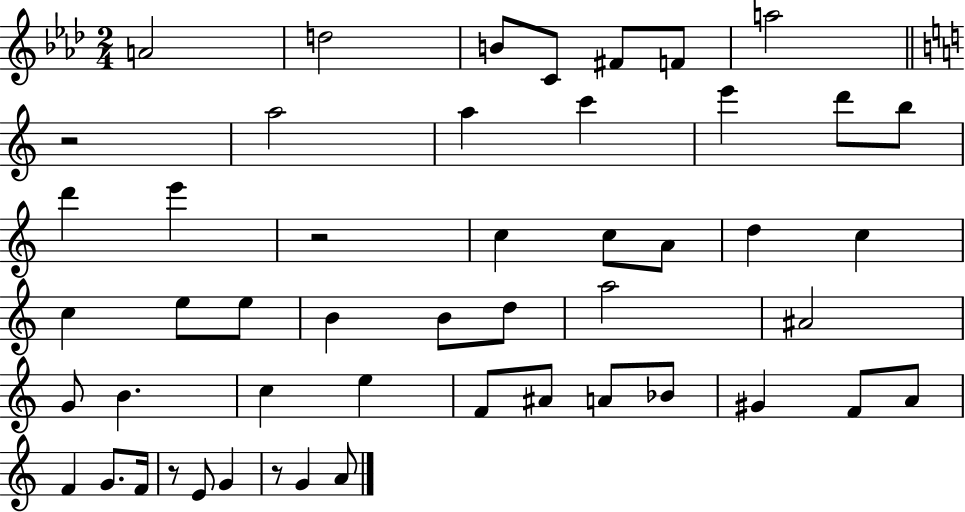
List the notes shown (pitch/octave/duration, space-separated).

A4/h D5/h B4/e C4/e F#4/e F4/e A5/h R/h A5/h A5/q C6/q E6/q D6/e B5/e D6/q E6/q R/h C5/q C5/e A4/e D5/q C5/q C5/q E5/e E5/e B4/q B4/e D5/e A5/h A#4/h G4/e B4/q. C5/q E5/q F4/e A#4/e A4/e Bb4/e G#4/q F4/e A4/e F4/q G4/e. F4/s R/e E4/e G4/q R/e G4/q A4/e